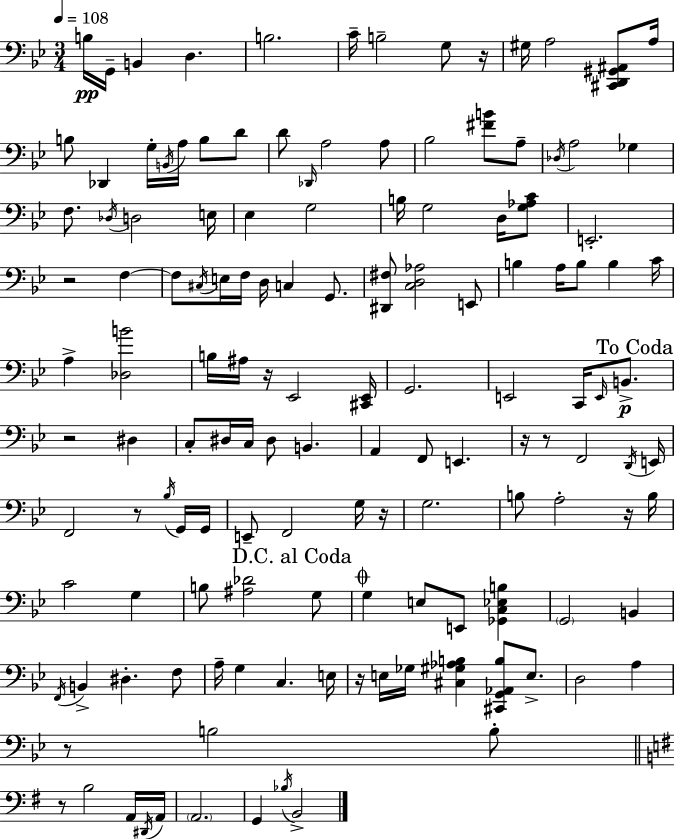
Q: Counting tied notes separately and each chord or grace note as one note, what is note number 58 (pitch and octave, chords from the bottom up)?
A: [Db3,B4]